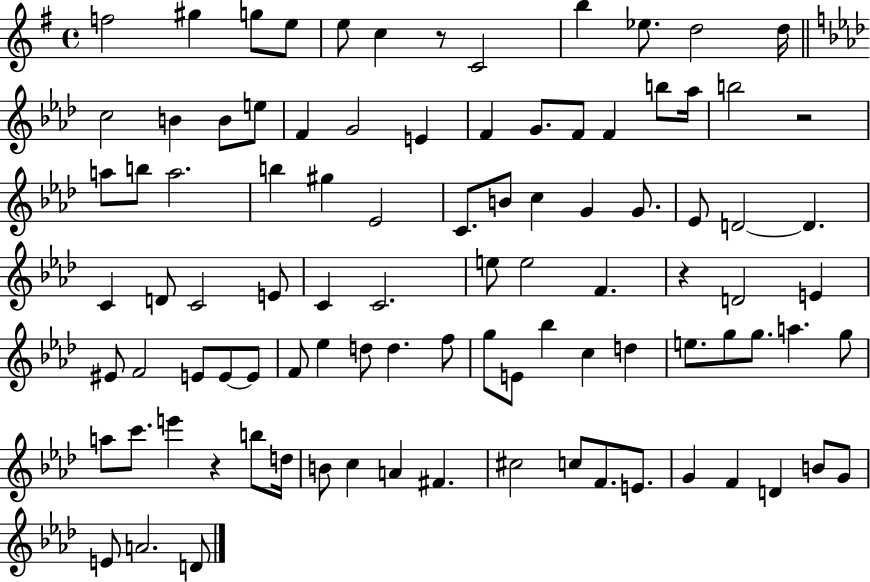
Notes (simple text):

F5/h G#5/q G5/e E5/e E5/e C5/q R/e C4/h B5/q Eb5/e. D5/h D5/s C5/h B4/q B4/e E5/e F4/q G4/h E4/q F4/q G4/e. F4/e F4/q B5/e Ab5/s B5/h R/h A5/e B5/e A5/h. B5/q G#5/q Eb4/h C4/e. B4/e C5/q G4/q G4/e. Eb4/e D4/h D4/q. C4/q D4/e C4/h E4/e C4/q C4/h. E5/e E5/h F4/q. R/q D4/h E4/q E#4/e F4/h E4/e E4/e E4/e F4/e Eb5/q D5/e D5/q. F5/e G5/e E4/e Bb5/q C5/q D5/q E5/e. G5/e G5/e. A5/q. G5/e A5/e C6/e. E6/q R/q B5/e D5/s B4/e C5/q A4/q F#4/q. C#5/h C5/e F4/e. E4/e. G4/q F4/q D4/q B4/e G4/e E4/e A4/h. D4/e